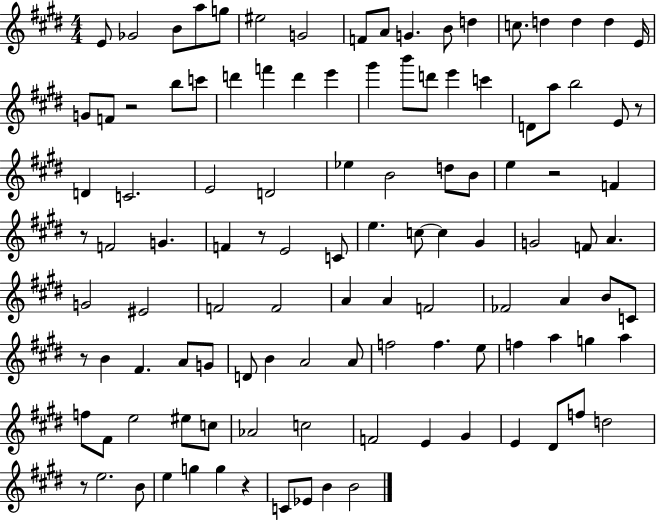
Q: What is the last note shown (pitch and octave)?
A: B4